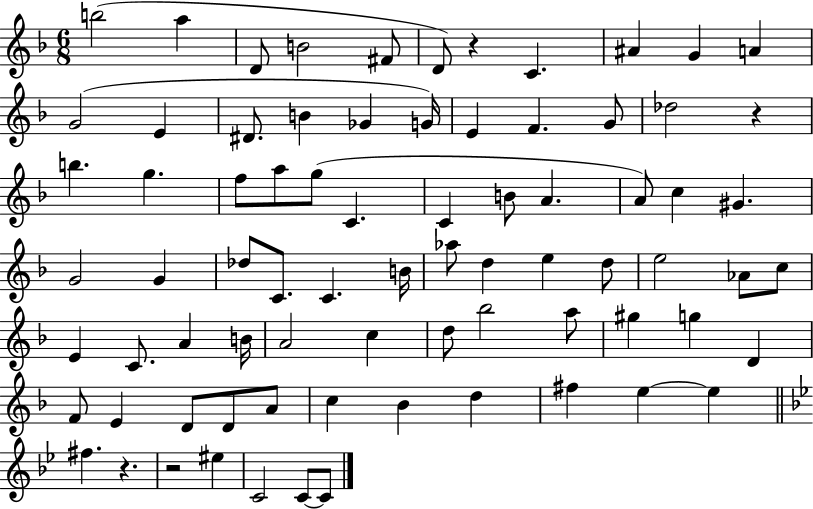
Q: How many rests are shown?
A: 4